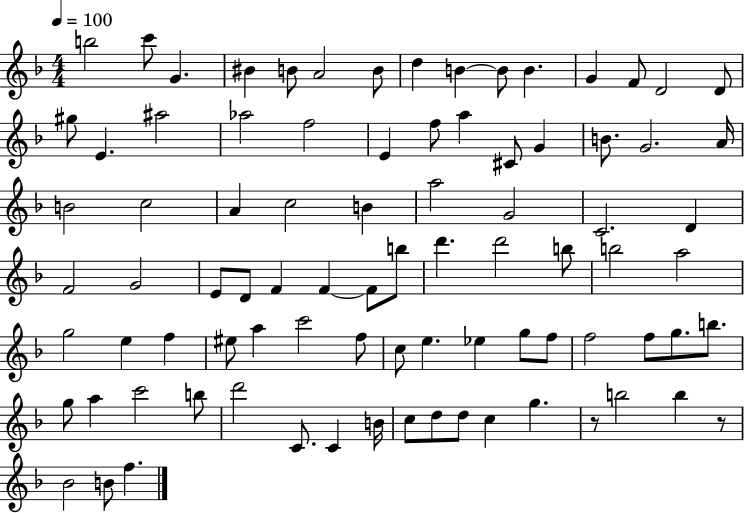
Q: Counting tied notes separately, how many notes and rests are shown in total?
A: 86